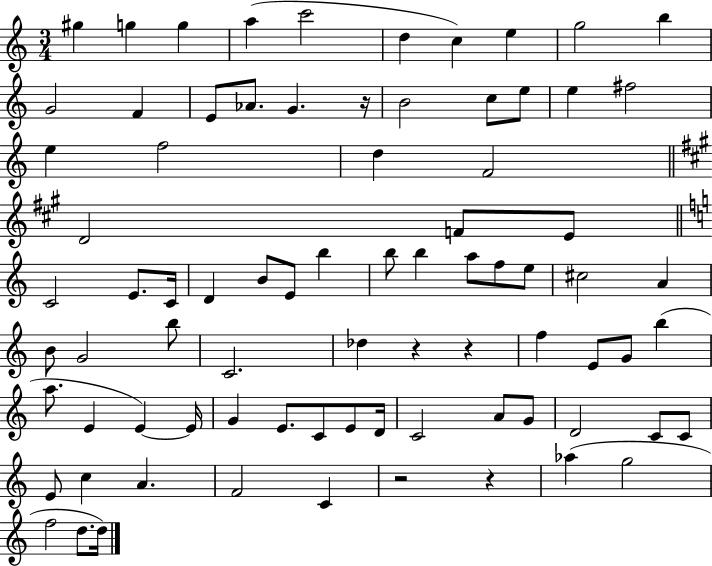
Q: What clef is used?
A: treble